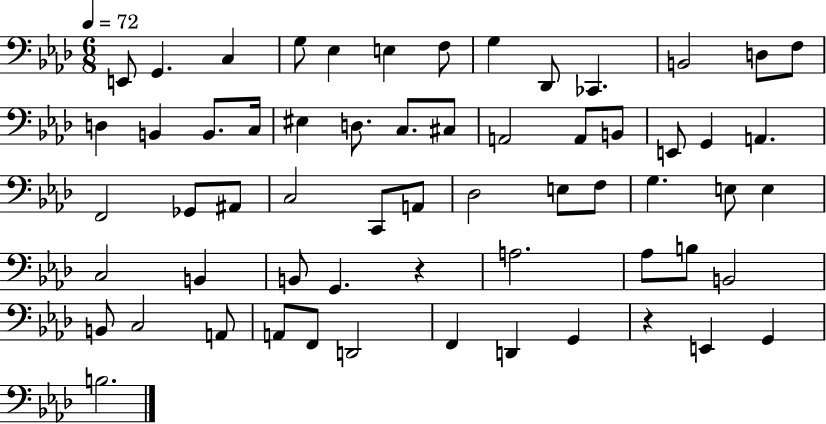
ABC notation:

X:1
T:
M:6/8
L:1/8
Q:1/4=72
K:Ab clef=bass
=E,, G,,3 C,2 | G, E,2 =E,2 F, | G,2 D,, _C,,3 | =B,,4 =D, F, |
=D,2 =B,,2 =B,,3/2 C,/2 | ^E,2 =D,3/2 C,3/2 ^C, | =A,,4 =A,, =B,, | =E,, G,,2 =A,,3 |
F,,4 _G,, ^A,, | C,4 C,, =A,, | D,4 =E, F, | G,3 =E, =E,2 |
C,4 =B,,2 | =B,, G,,3 z2 | =A,6 | A, =B, =B,,4 |
=B,, C,4 =A,, | =A,, F,, =D,,4 | F,,2 =D,,2 G,,2 | z2 =E,,2 G,,2 |
=B,6 |]